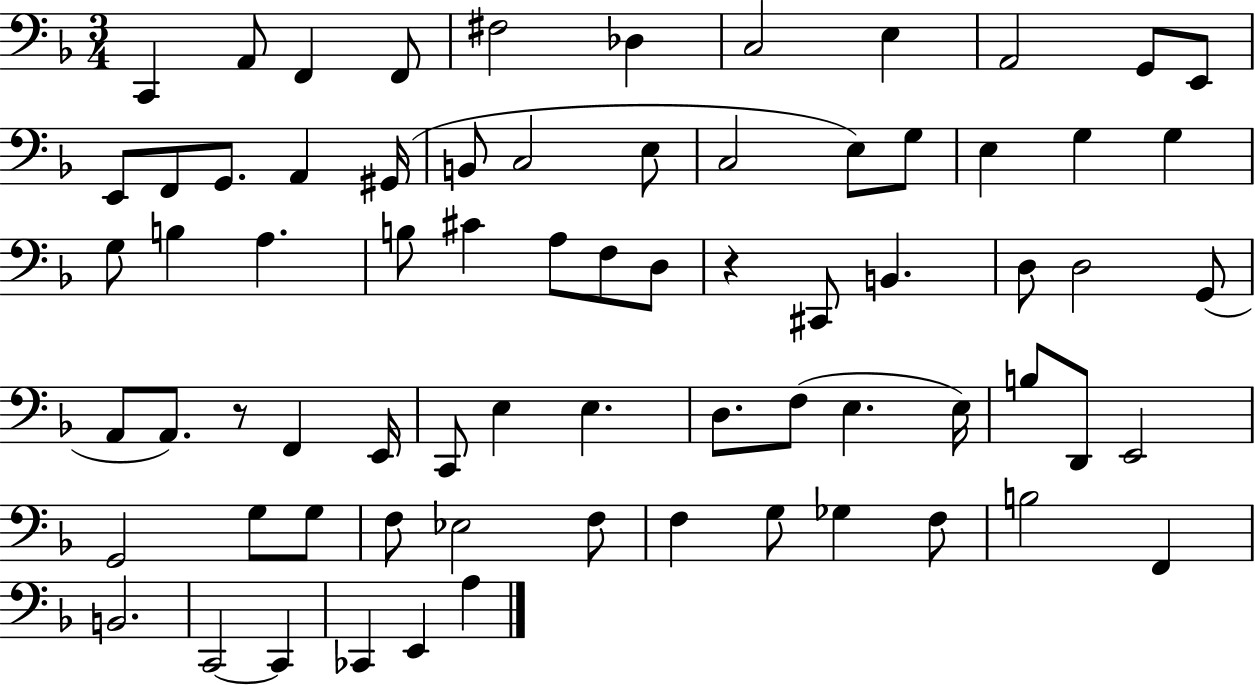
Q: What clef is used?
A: bass